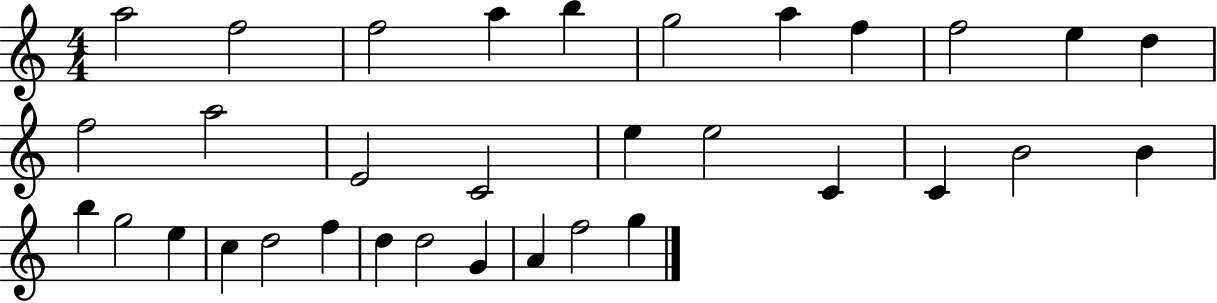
{
  \clef treble
  \numericTimeSignature
  \time 4/4
  \key c \major
  a''2 f''2 | f''2 a''4 b''4 | g''2 a''4 f''4 | f''2 e''4 d''4 | \break f''2 a''2 | e'2 c'2 | e''4 e''2 c'4 | c'4 b'2 b'4 | \break b''4 g''2 e''4 | c''4 d''2 f''4 | d''4 d''2 g'4 | a'4 f''2 g''4 | \break \bar "|."
}